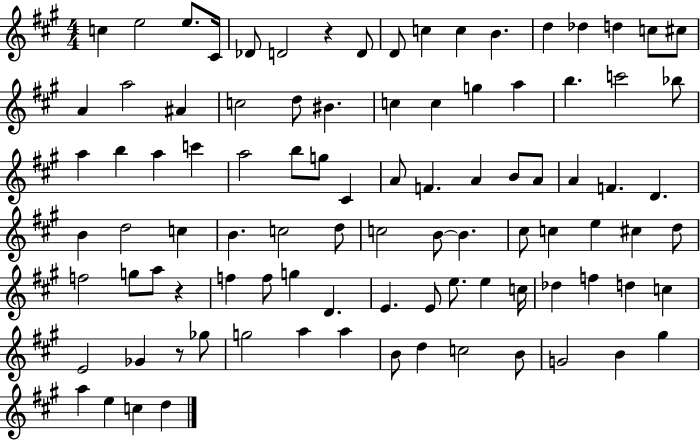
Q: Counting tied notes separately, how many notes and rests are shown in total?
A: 95